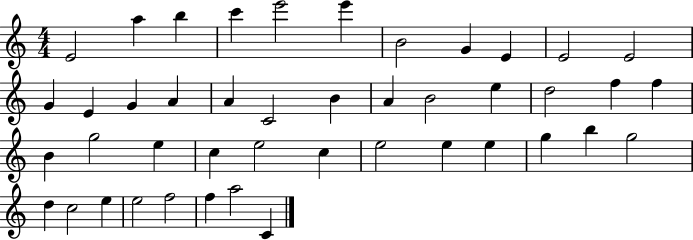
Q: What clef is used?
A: treble